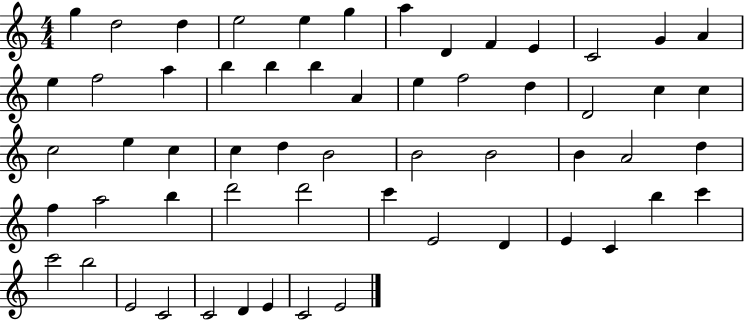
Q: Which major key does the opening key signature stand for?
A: C major